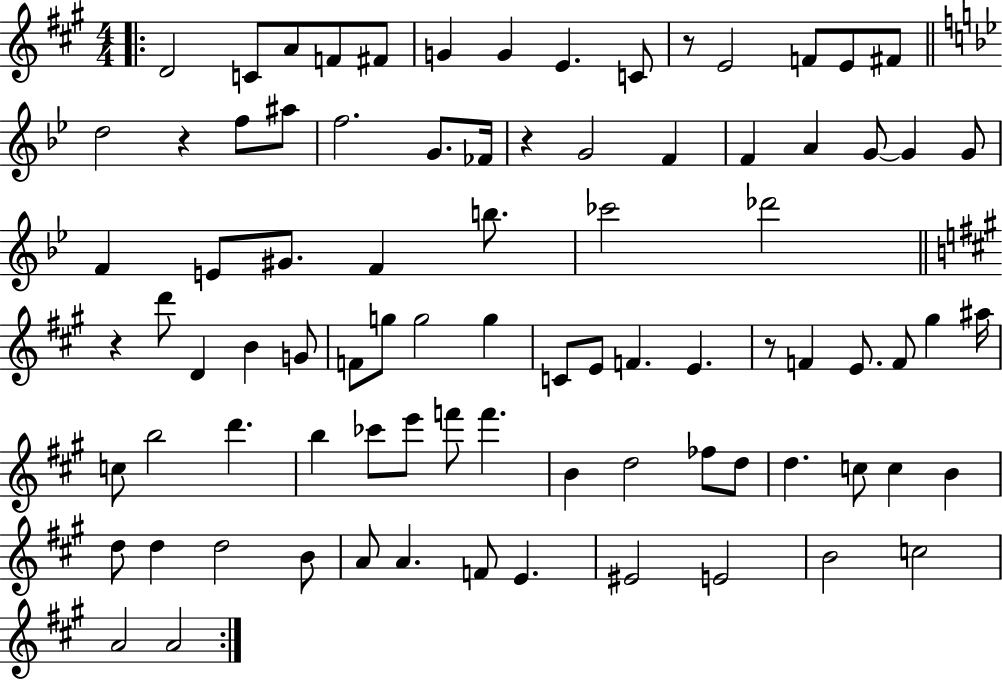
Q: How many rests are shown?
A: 5